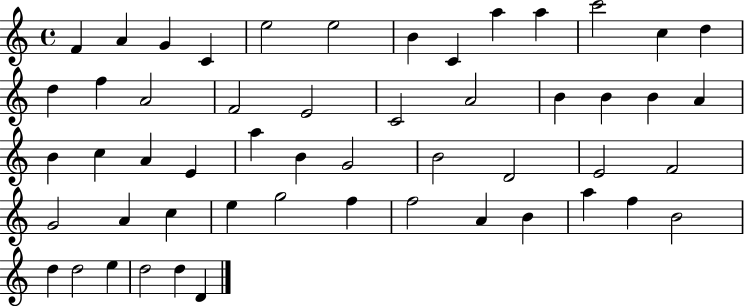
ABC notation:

X:1
T:
M:C
L:1/8
K:C
F2 A2 G2 C2 | e4 e4 | B2 C2 a2 a2 | c'4 c2 d2 |
d2 f2 A4 | F4 E4 | C4 A4 | B2 B2 B2 A2 |
B2 c2 A2 E2 | a2 B2 G4 | B4 D4 | E4 F4 |
G4 A2 c2 | e2 g4 f2 | f4 A2 B2 | a2 f2 B4 |
d2 d4 e2 | d4 d2 D2 |]